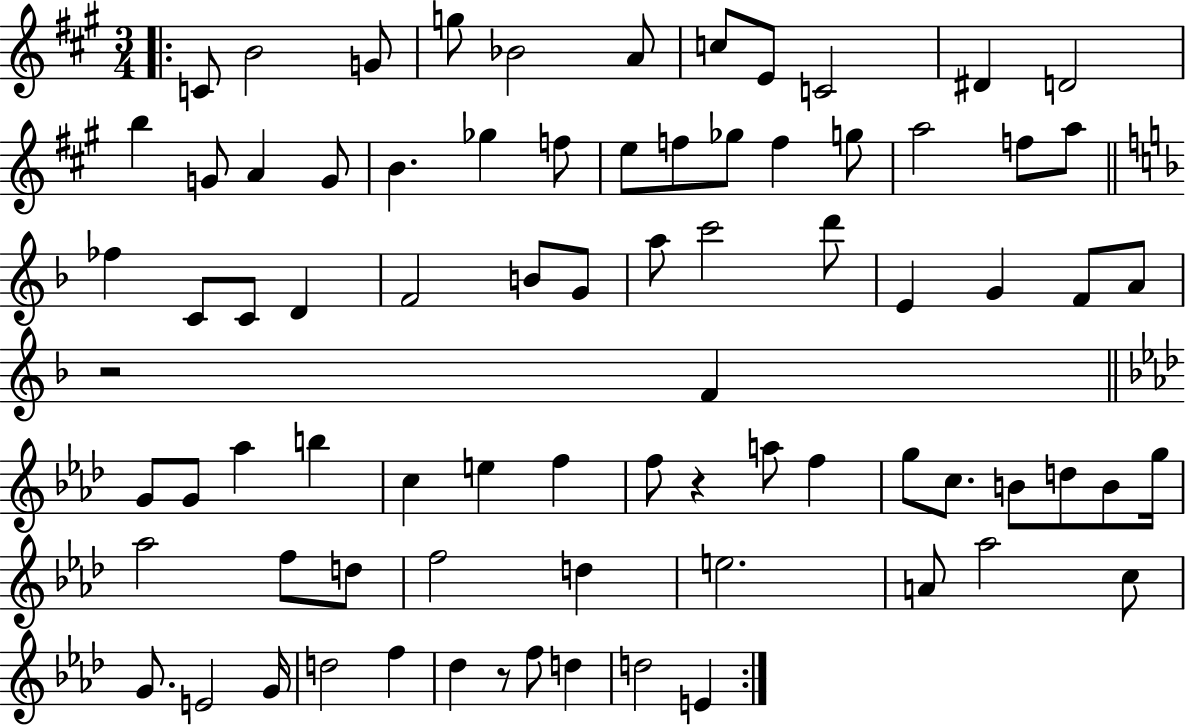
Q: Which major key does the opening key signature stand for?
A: A major